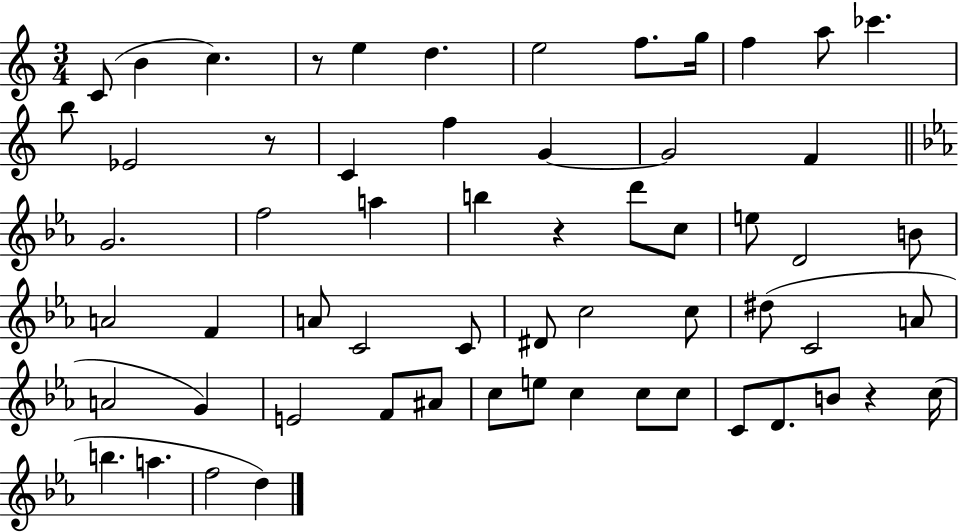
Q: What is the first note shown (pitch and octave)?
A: C4